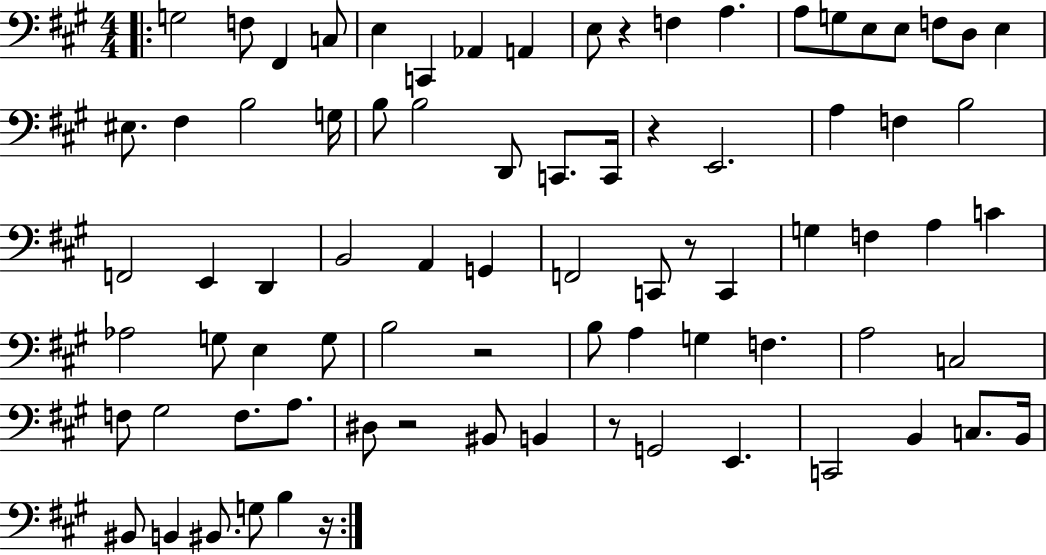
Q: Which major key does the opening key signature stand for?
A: A major